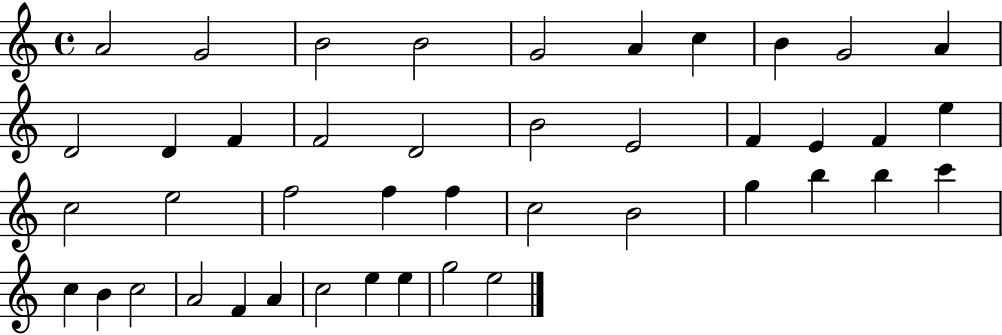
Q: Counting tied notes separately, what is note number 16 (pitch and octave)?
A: B4